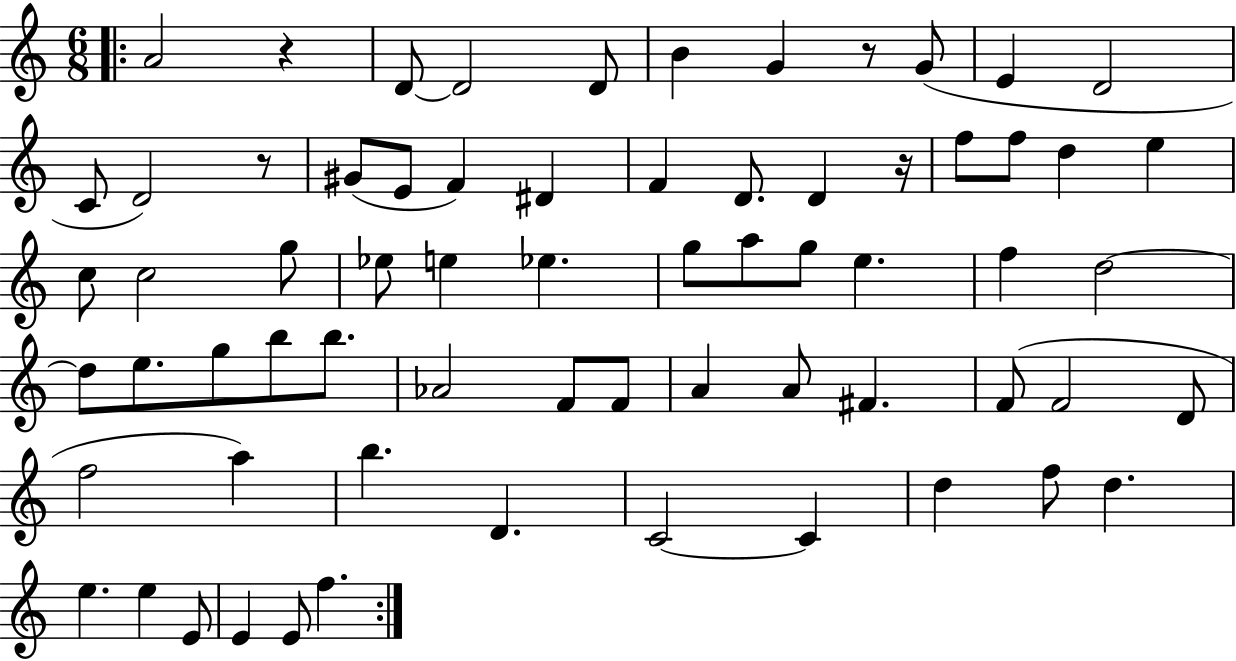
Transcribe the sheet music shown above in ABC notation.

X:1
T:
M:6/8
L:1/8
K:C
|: A4 z2 | D- D4 D | B2 G2 z (G | E2 D4 |
C D4) z | (^G E F2) ^D2 | F2 D3/2 D2 z/2 | f f d2 e2 |
c c4 g | _e =e2 _e3 | g a g e3 | f2 d4- |
d e3/2 g b b3/2 | _A4 F F | A2 A ^F3 | (F F4 D |
f4 a2) | b3 D3 | C4- C2 | d2 f d3 |
e3 e2 E | E2 E f3 :|